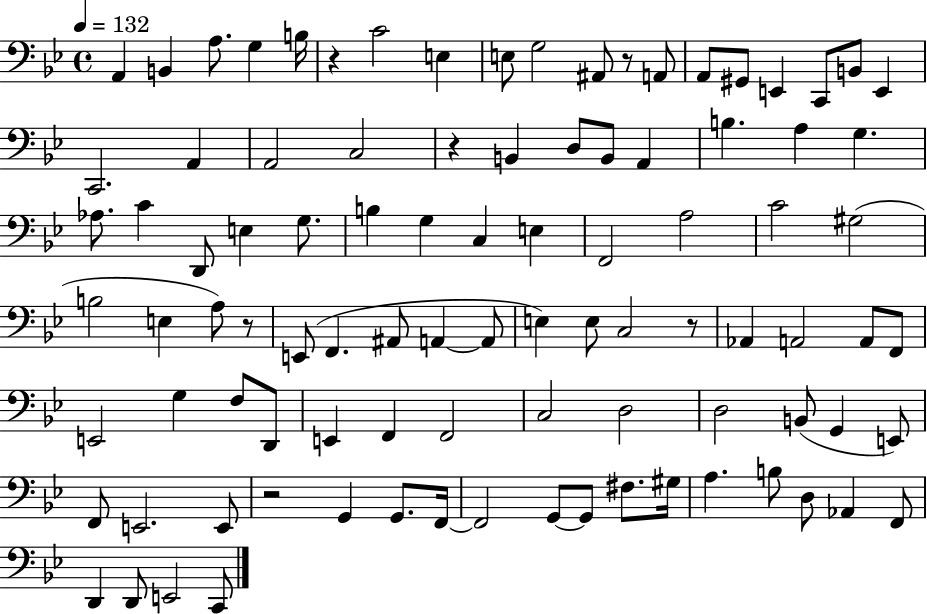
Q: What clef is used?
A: bass